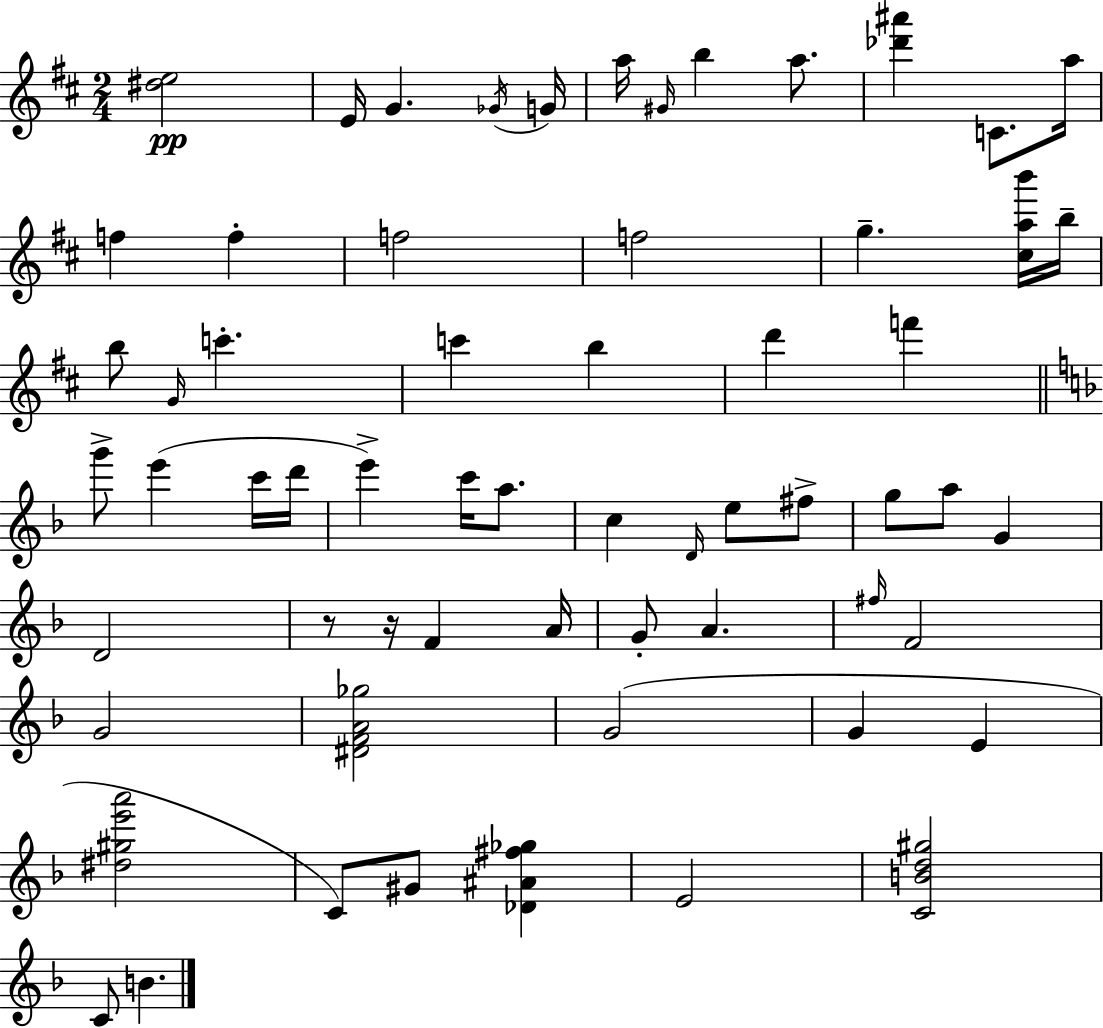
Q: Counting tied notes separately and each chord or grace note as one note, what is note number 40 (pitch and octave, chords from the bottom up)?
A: G4